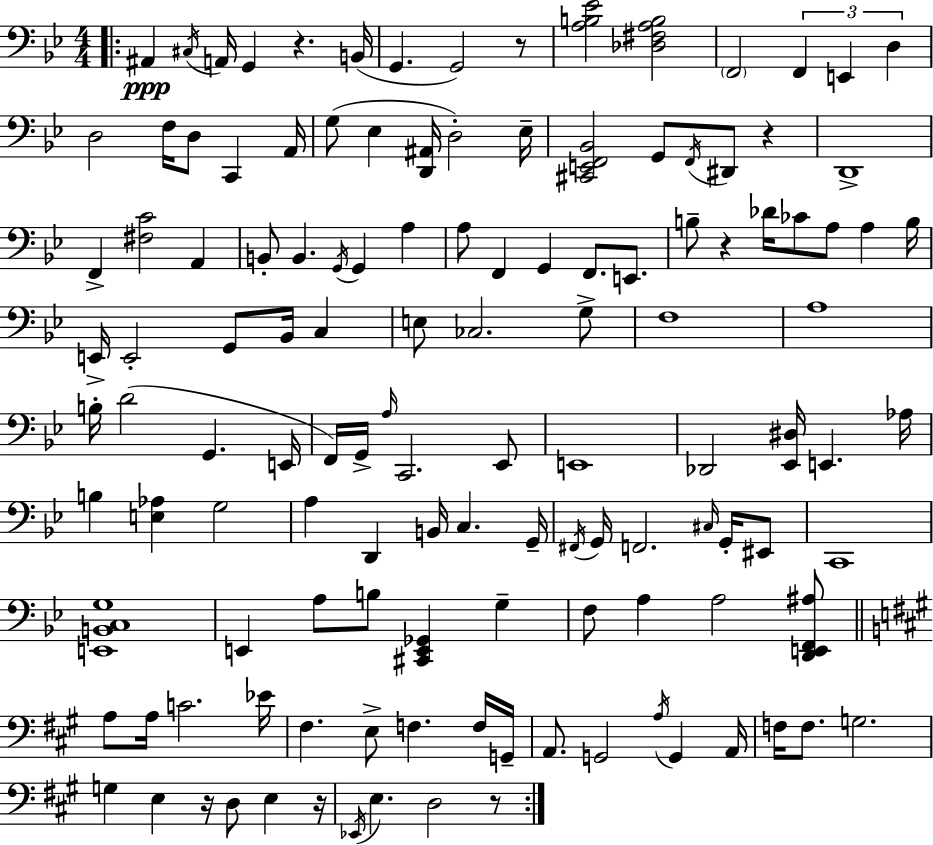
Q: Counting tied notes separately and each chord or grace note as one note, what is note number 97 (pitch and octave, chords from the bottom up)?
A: A3